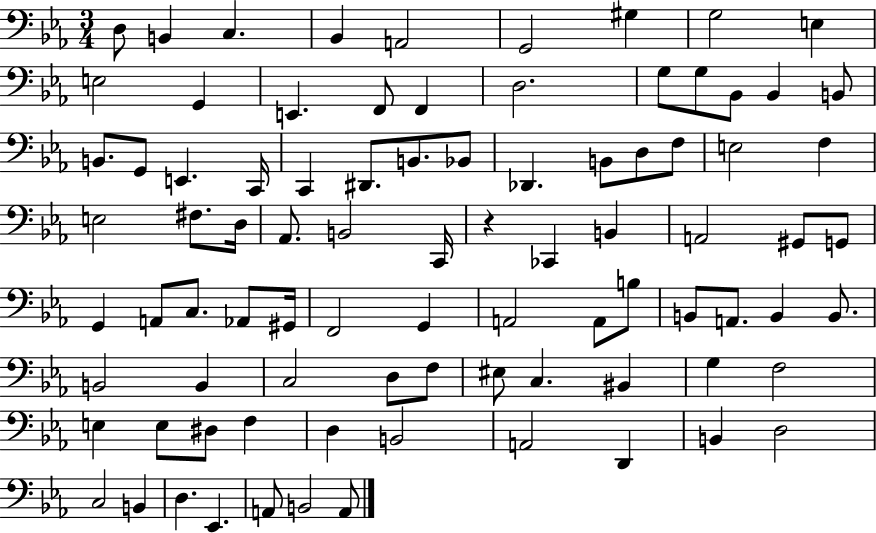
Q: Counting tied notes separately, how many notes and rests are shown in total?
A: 87